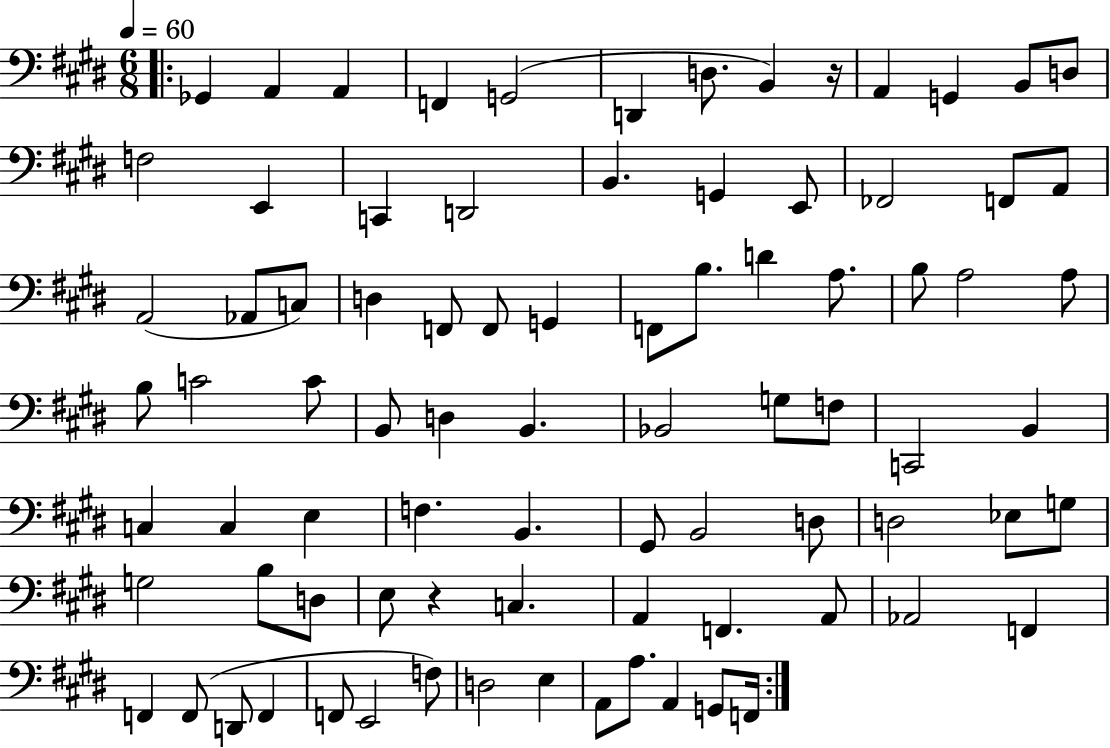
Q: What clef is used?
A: bass